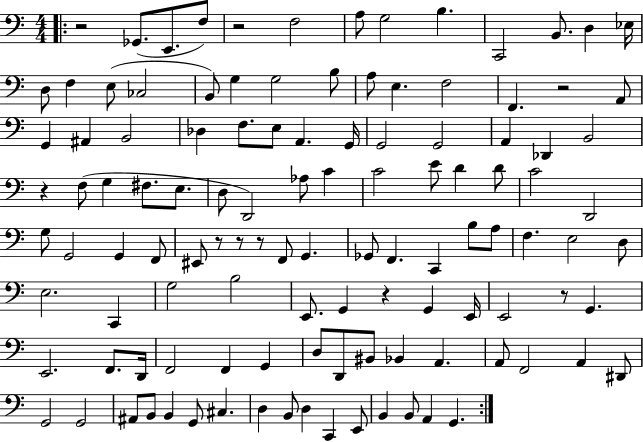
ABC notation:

X:1
T:
M:4/4
L:1/8
K:C clef=bass
|: z4 (_G,,3/2 E,,3/2 F,) | z4 F,4 | A, G,4 B,3 | C,,4 B,,3/2 D,2 _E,/2 |
D, F,2 (E, _C,4 | B,,) G,2 G,4 B, | A, E,3 F,4 | F,,3 z4 A,, |
G,,2 ^A,,2 B,,4 | _D,2 F,3/2 E, A,,3 G,,/2 | G,,4 G,,4 | A,,2 _D,,2 B,,4 |
z2 (F, G,2 ^F,3/2 E,3/2 | D, D,,4) _A, C2 | C4 E D2 D | C4 D,,4 |
G, G,,4 G,,2 F,, | ^E,, z z z F,, G,,3 | _G,, F,,3 C,,2 B, A, | F,3 E,4 D, |
E,6 C,,2 | G,4 B,4 | E,,3/2 G,,2 z2 G,,2 E,,/2 | E,,4 z G,,3 |
E,,6 F,,3/2 D,,/2 | F,,4 F,,2 G,,2 | D, D,, ^B,, _B,,2 A,,3 | A,, F,,4 A,,2 ^D,, |
G,,4 G,,4 | ^A,, B,, B,,2 G,, ^C,3 | D,2 B,, D,2 C,,2 E,, | B,,2 B,, A,,2 G,,3 :|